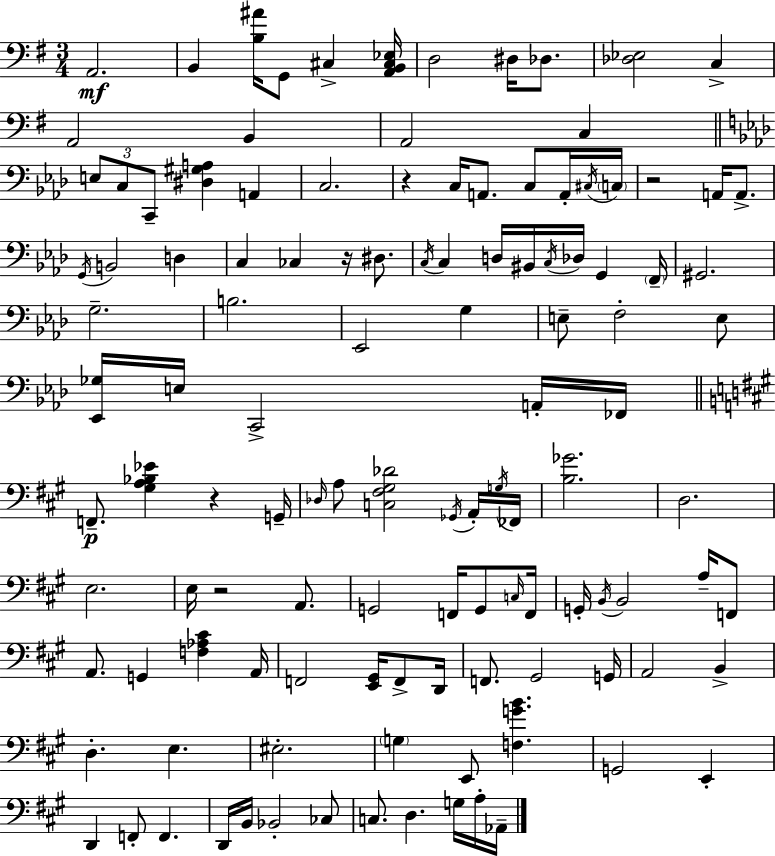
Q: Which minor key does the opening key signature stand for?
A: E minor